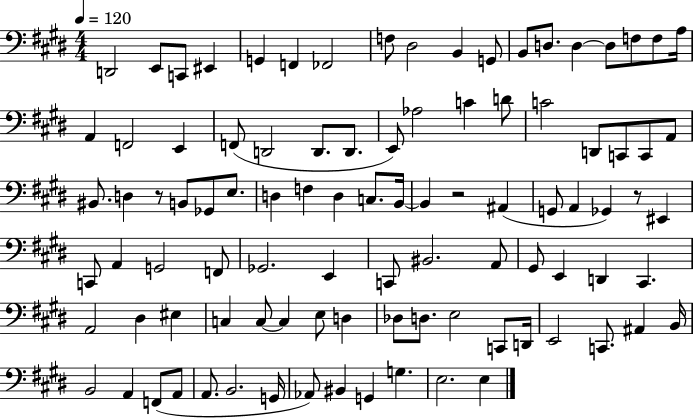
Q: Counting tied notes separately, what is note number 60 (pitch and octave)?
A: G#2